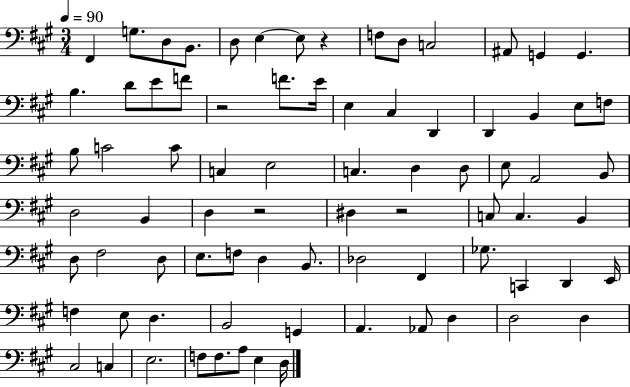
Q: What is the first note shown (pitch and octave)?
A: F#2